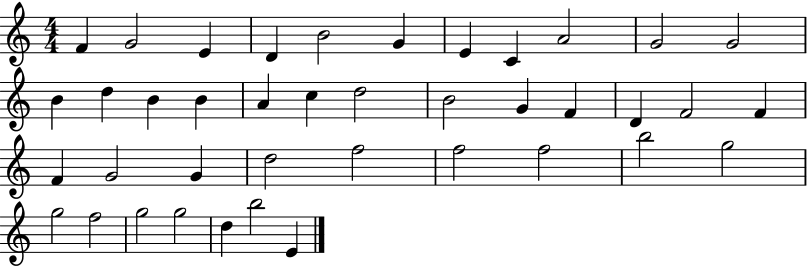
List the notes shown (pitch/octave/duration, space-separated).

F4/q G4/h E4/q D4/q B4/h G4/q E4/q C4/q A4/h G4/h G4/h B4/q D5/q B4/q B4/q A4/q C5/q D5/h B4/h G4/q F4/q D4/q F4/h F4/q F4/q G4/h G4/q D5/h F5/h F5/h F5/h B5/h G5/h G5/h F5/h G5/h G5/h D5/q B5/h E4/q